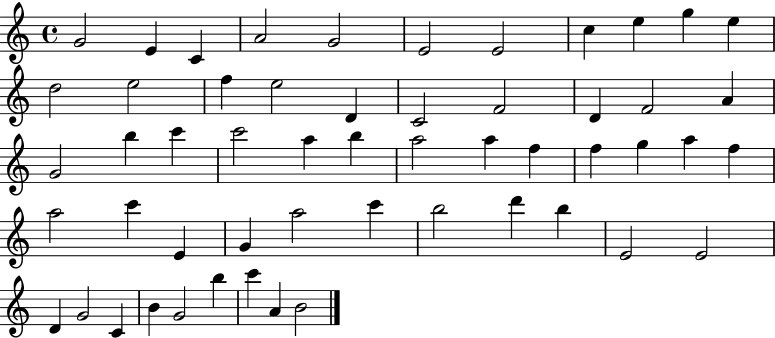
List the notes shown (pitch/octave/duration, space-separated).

G4/h E4/q C4/q A4/h G4/h E4/h E4/h C5/q E5/q G5/q E5/q D5/h E5/h F5/q E5/h D4/q C4/h F4/h D4/q F4/h A4/q G4/h B5/q C6/q C6/h A5/q B5/q A5/h A5/q F5/q F5/q G5/q A5/q F5/q A5/h C6/q E4/q G4/q A5/h C6/q B5/h D6/q B5/q E4/h E4/h D4/q G4/h C4/q B4/q G4/h B5/q C6/q A4/q B4/h